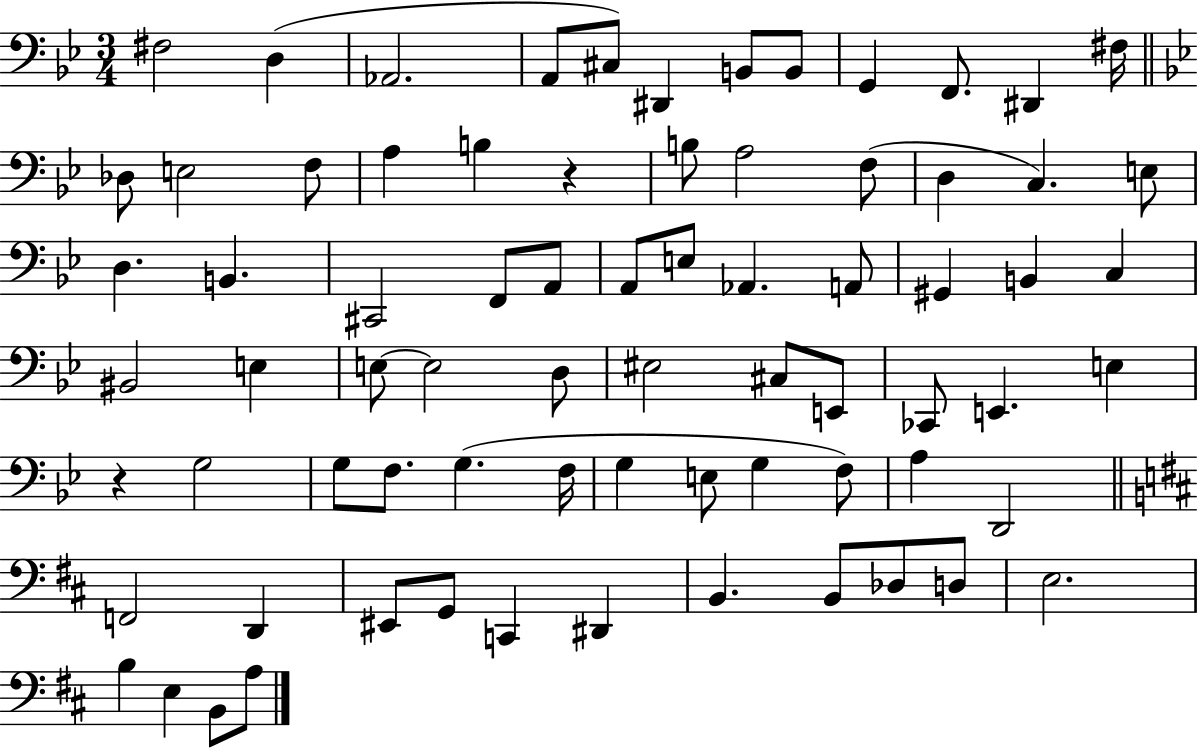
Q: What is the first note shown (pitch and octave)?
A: F#3